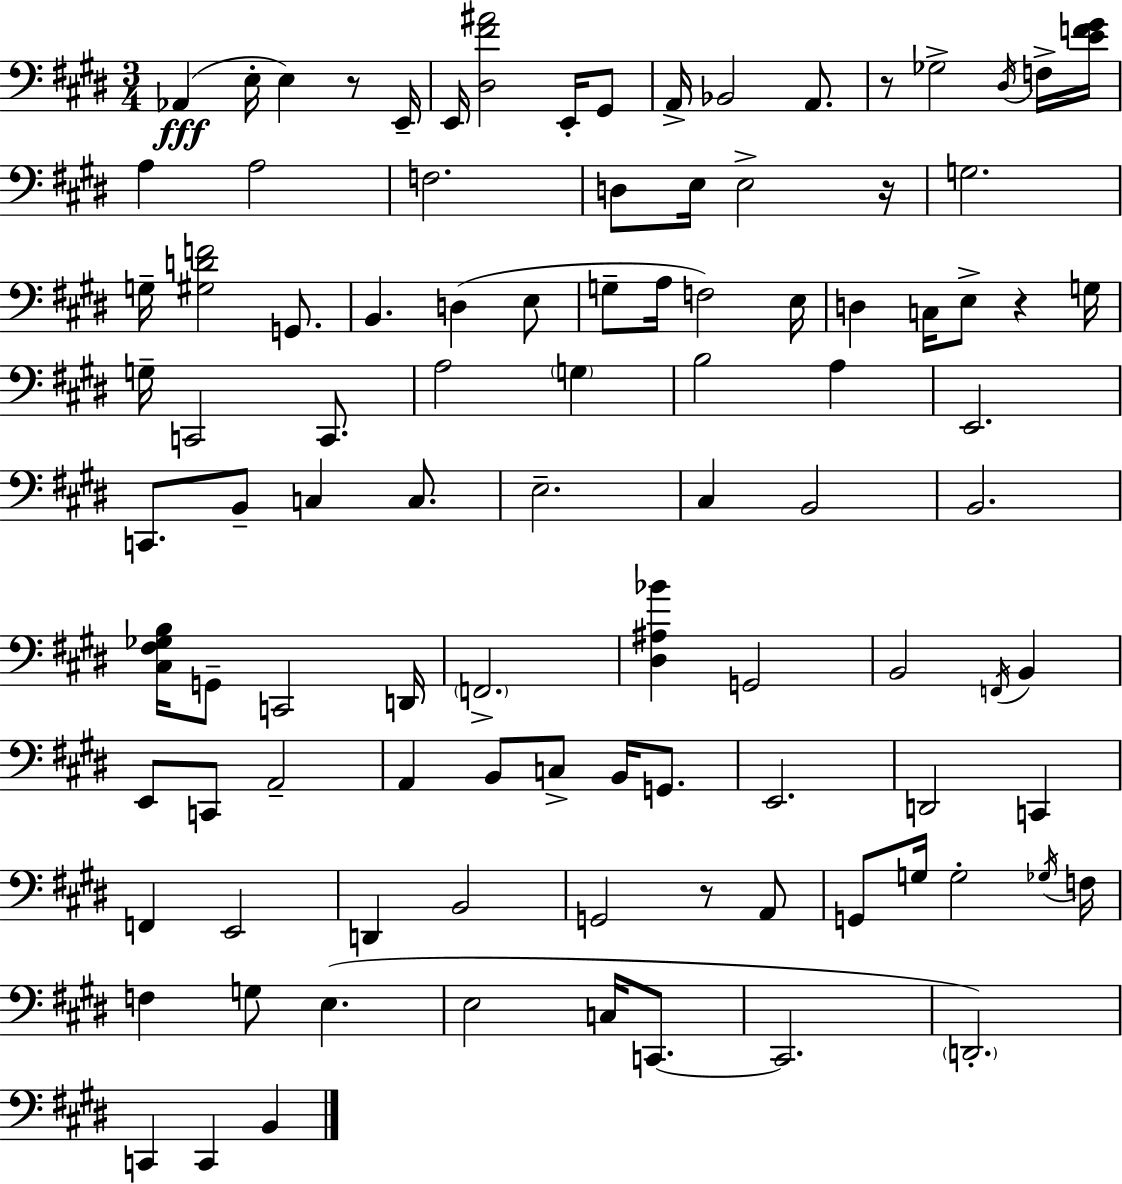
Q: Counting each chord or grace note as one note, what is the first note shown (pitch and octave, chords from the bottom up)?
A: Ab2